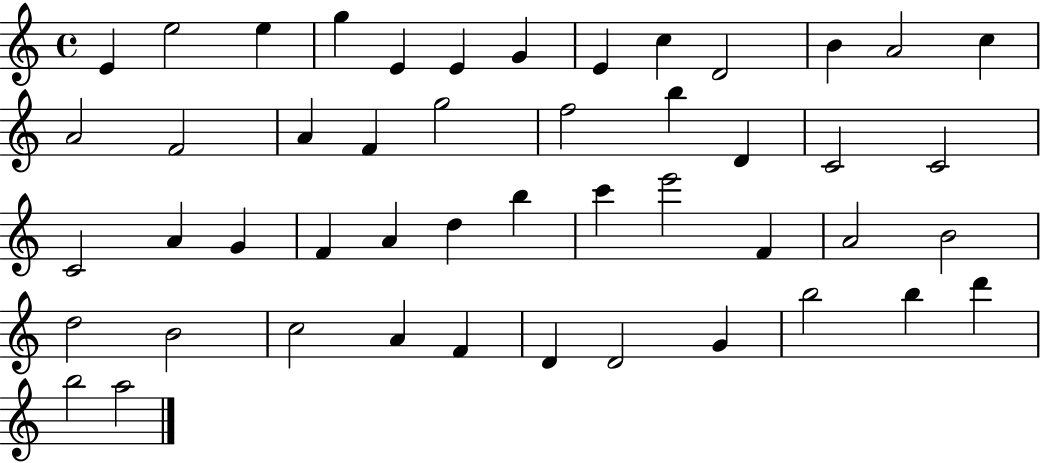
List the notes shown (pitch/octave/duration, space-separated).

E4/q E5/h E5/q G5/q E4/q E4/q G4/q E4/q C5/q D4/h B4/q A4/h C5/q A4/h F4/h A4/q F4/q G5/h F5/h B5/q D4/q C4/h C4/h C4/h A4/q G4/q F4/q A4/q D5/q B5/q C6/q E6/h F4/q A4/h B4/h D5/h B4/h C5/h A4/q F4/q D4/q D4/h G4/q B5/h B5/q D6/q B5/h A5/h